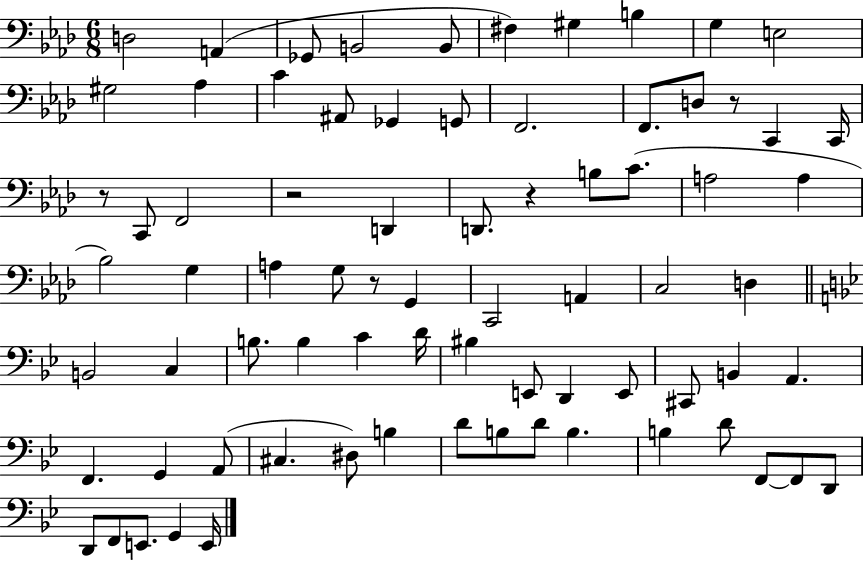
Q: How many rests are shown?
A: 5